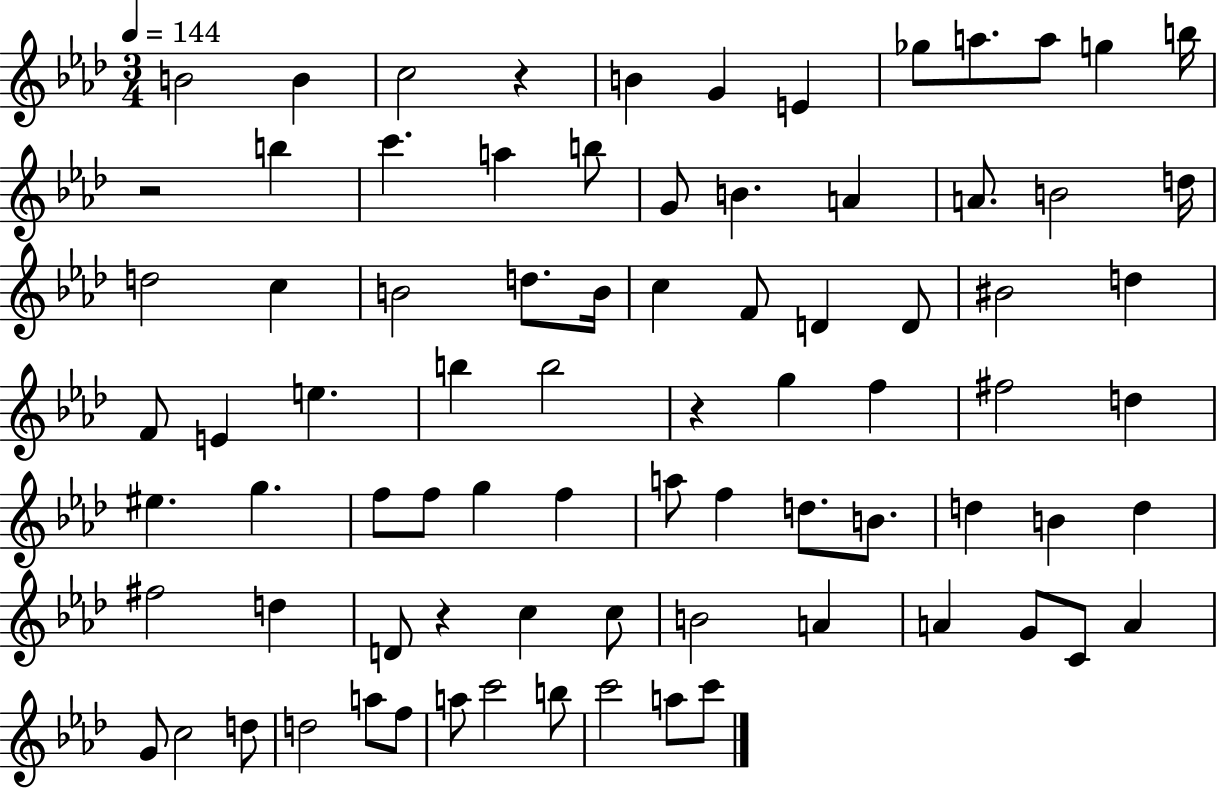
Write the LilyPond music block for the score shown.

{
  \clef treble
  \numericTimeSignature
  \time 3/4
  \key aes \major
  \tempo 4 = 144
  b'2 b'4 | c''2 r4 | b'4 g'4 e'4 | ges''8 a''8. a''8 g''4 b''16 | \break r2 b''4 | c'''4. a''4 b''8 | g'8 b'4. a'4 | a'8. b'2 d''16 | \break d''2 c''4 | b'2 d''8. b'16 | c''4 f'8 d'4 d'8 | bis'2 d''4 | \break f'8 e'4 e''4. | b''4 b''2 | r4 g''4 f''4 | fis''2 d''4 | \break eis''4. g''4. | f''8 f''8 g''4 f''4 | a''8 f''4 d''8. b'8. | d''4 b'4 d''4 | \break fis''2 d''4 | d'8 r4 c''4 c''8 | b'2 a'4 | a'4 g'8 c'8 a'4 | \break g'8 c''2 d''8 | d''2 a''8 f''8 | a''8 c'''2 b''8 | c'''2 a''8 c'''8 | \break \bar "|."
}